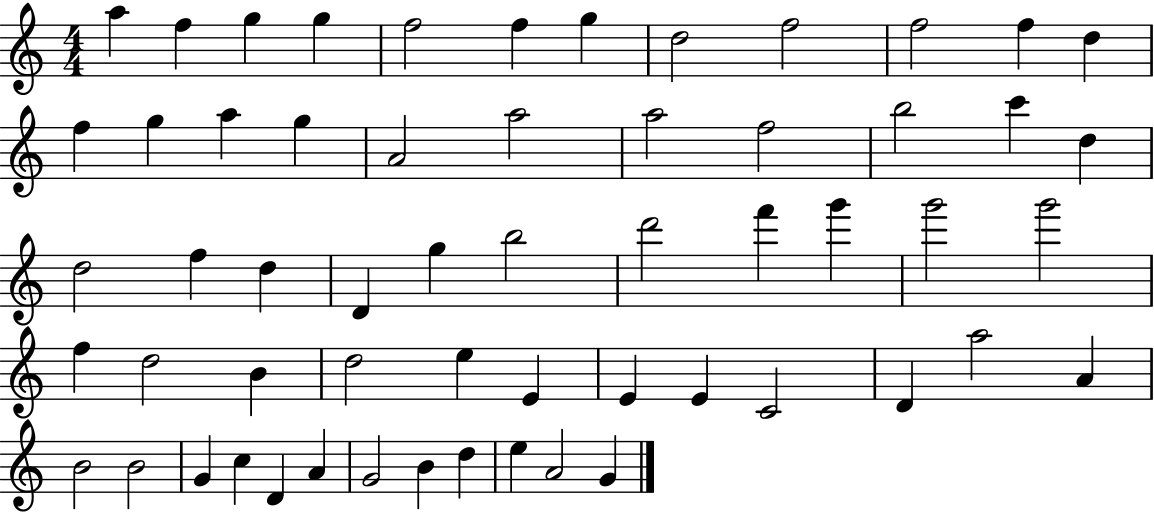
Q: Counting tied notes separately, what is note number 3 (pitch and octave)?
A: G5